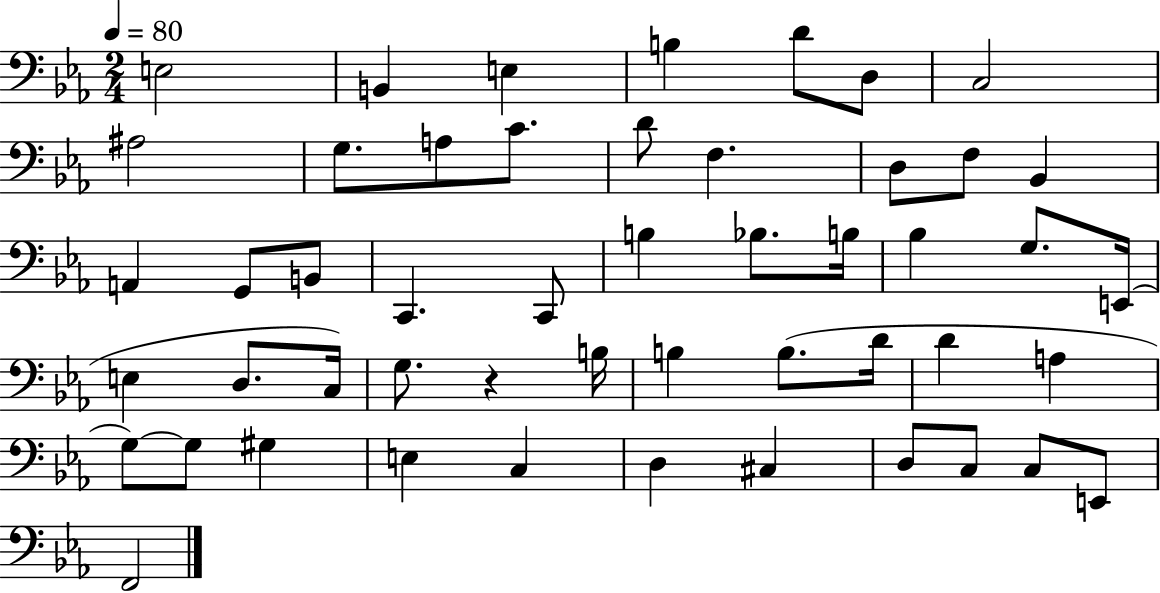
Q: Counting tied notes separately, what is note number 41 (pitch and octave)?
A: E3